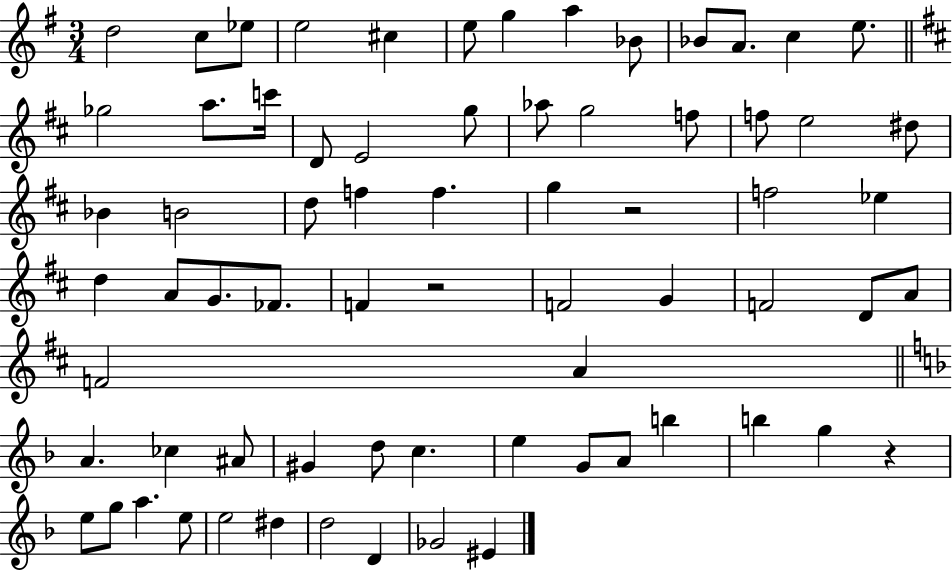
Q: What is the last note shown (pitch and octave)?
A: E#4